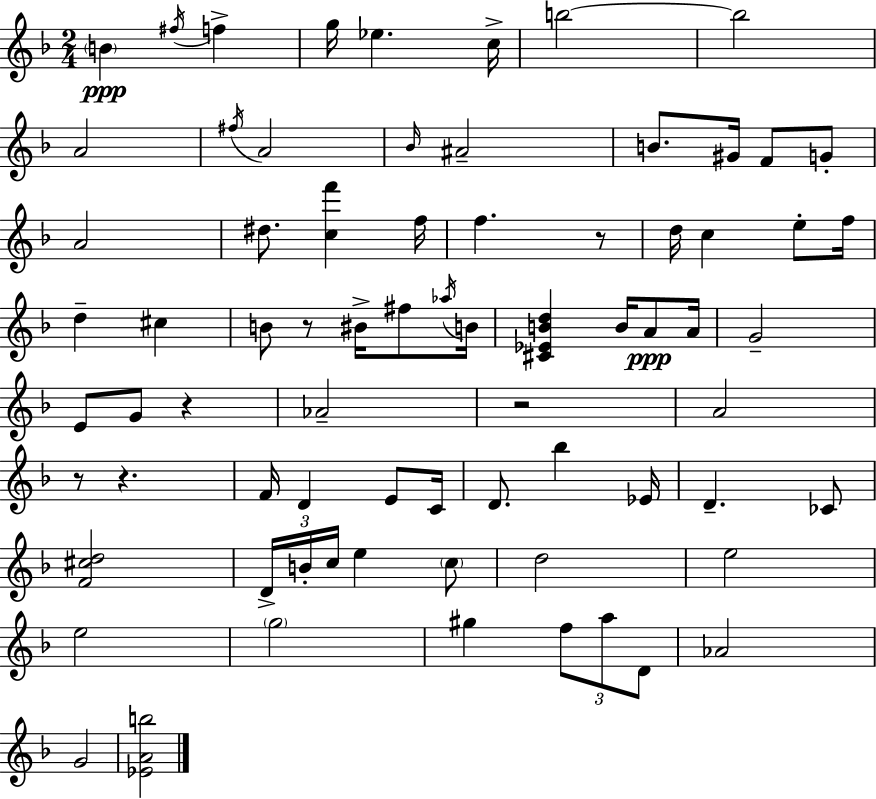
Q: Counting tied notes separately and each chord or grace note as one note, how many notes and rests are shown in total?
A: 74